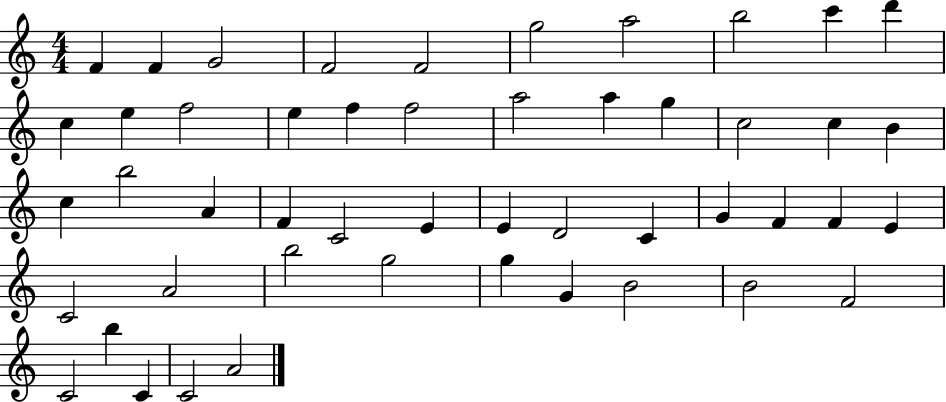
{
  \clef treble
  \numericTimeSignature
  \time 4/4
  \key c \major
  f'4 f'4 g'2 | f'2 f'2 | g''2 a''2 | b''2 c'''4 d'''4 | \break c''4 e''4 f''2 | e''4 f''4 f''2 | a''2 a''4 g''4 | c''2 c''4 b'4 | \break c''4 b''2 a'4 | f'4 c'2 e'4 | e'4 d'2 c'4 | g'4 f'4 f'4 e'4 | \break c'2 a'2 | b''2 g''2 | g''4 g'4 b'2 | b'2 f'2 | \break c'2 b''4 c'4 | c'2 a'2 | \bar "|."
}